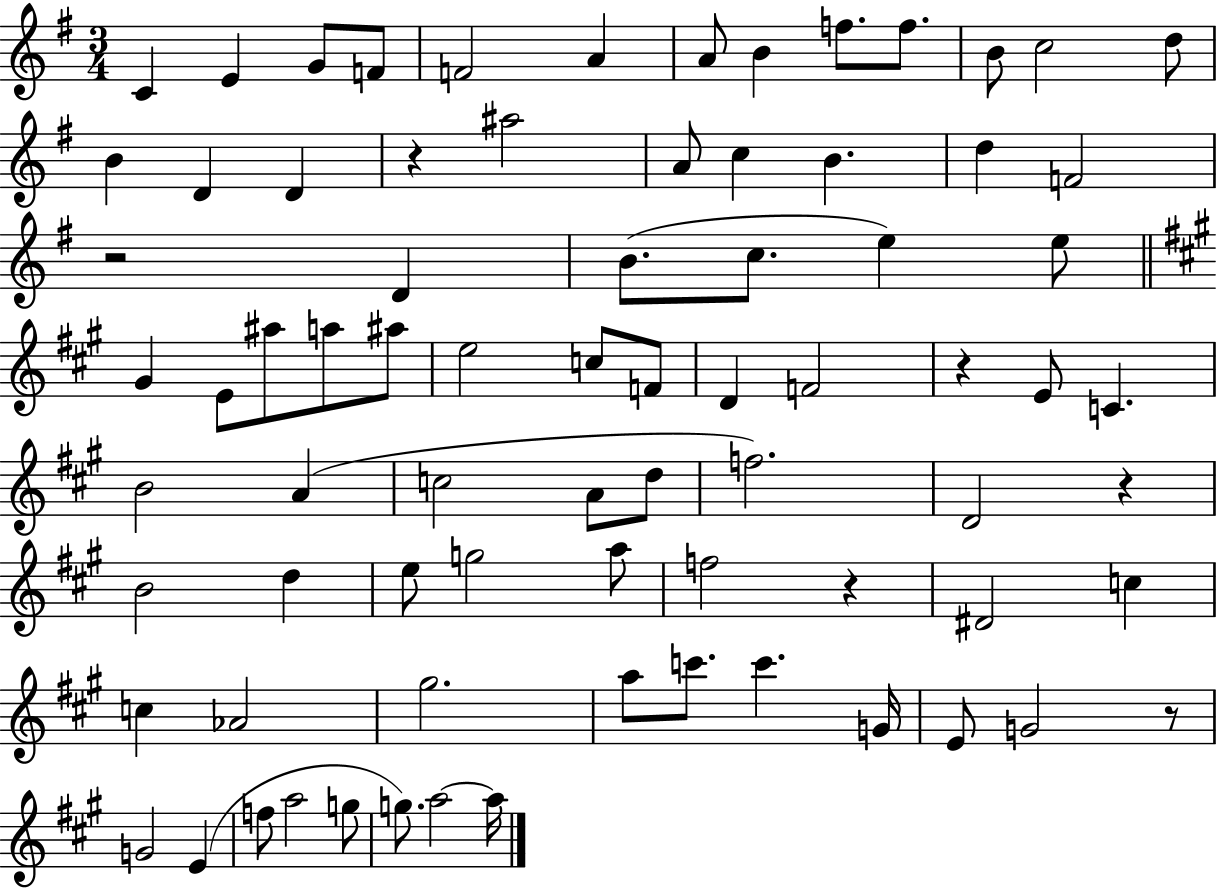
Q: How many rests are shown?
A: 6